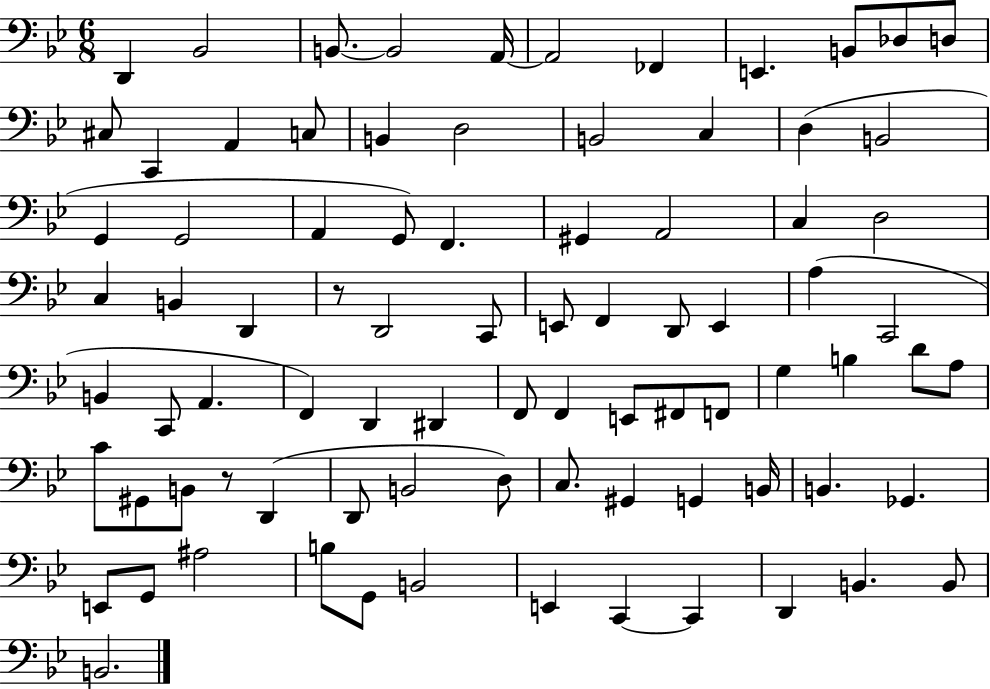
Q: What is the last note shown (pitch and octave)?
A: B2